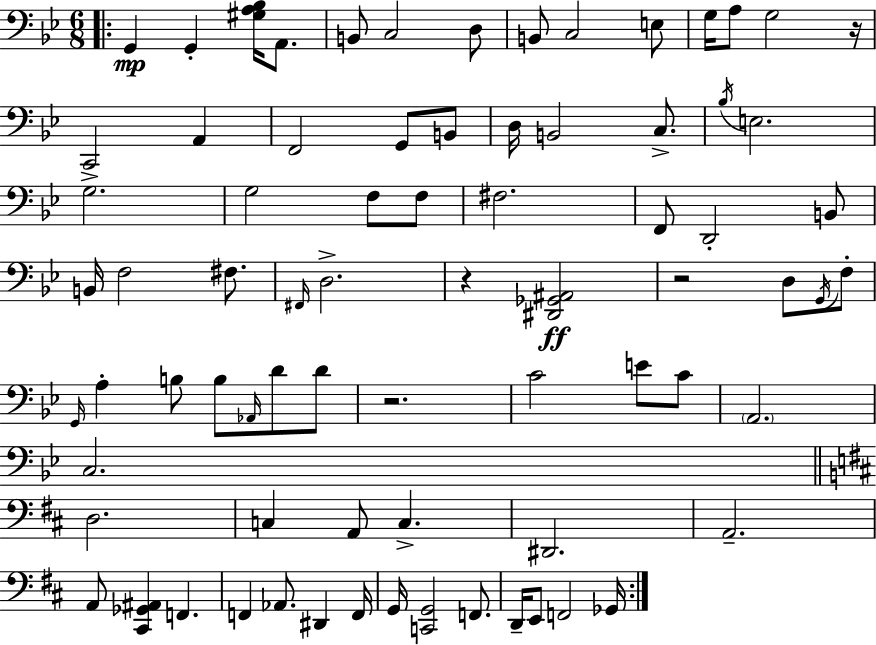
G2/q G2/q [G#3,A3,Bb3]/s A2/e. B2/e C3/h D3/e B2/e C3/h E3/e G3/s A3/e G3/h R/s C2/h A2/q F2/h G2/e B2/e D3/s B2/h C3/e. {Bb3/s} E3/h. G3/h. G3/h F3/e F3/e F#3/h. F2/e D2/h B2/e B2/s F3/h F#3/e. {F#2/s} D3/h. R/q [D#2,Gb2,A#2]/h R/h D3/e {G2/s} F3/e {G2/s} A3/q B3/e B3/e {Ab2/s} D4/e D4/e R/h. C4/h E4/e C4/e A2/h. C3/h. D3/h. C3/q A2/e C3/q. D#2/h. A2/h. A2/e [C#2,Gb2,A#2]/q F2/q. F2/q Ab2/e. D#2/q F2/s G2/s [C2,G2]/h F2/e. D2/s E2/e F2/h Gb2/s